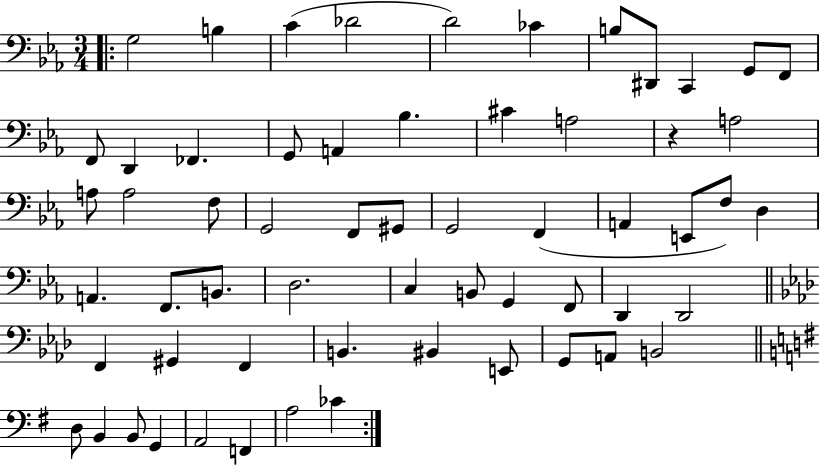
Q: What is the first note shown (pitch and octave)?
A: G3